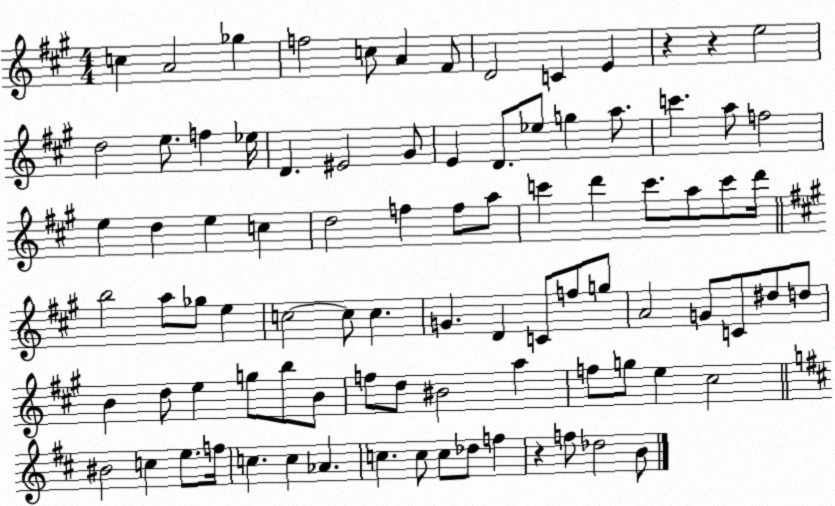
X:1
T:
M:4/4
L:1/8
K:A
=c2 A4 _g2 | =f4 =c A2 ^F | D4 =C2 E2 | z2 z2 e4 |
d4 e3/2 =f2 _e/2 | D3 ^E4 G | E2 D3/2 _e =g2 a3/2 | =c'3 a =f4 |
e2 d2 e2 =c2 | d4 =f2 =f a | =c'2 d'2 =c'3/2 a =c' d'/2 ||
K:A
b4 a _g e2 | =c4- =c =c3 | =G3 D2 =C =f =g | A4 =G =C ^d =d |
B2 d e2 =g b B | =f d ^B4 a2 | =f =g e2 c4 ||
K:D
^B4 =c2 e3/2 =f/2 | =c3 =c2 _A3 | =c3 =c =c _d =f2 | z2 =f _d4 B |]